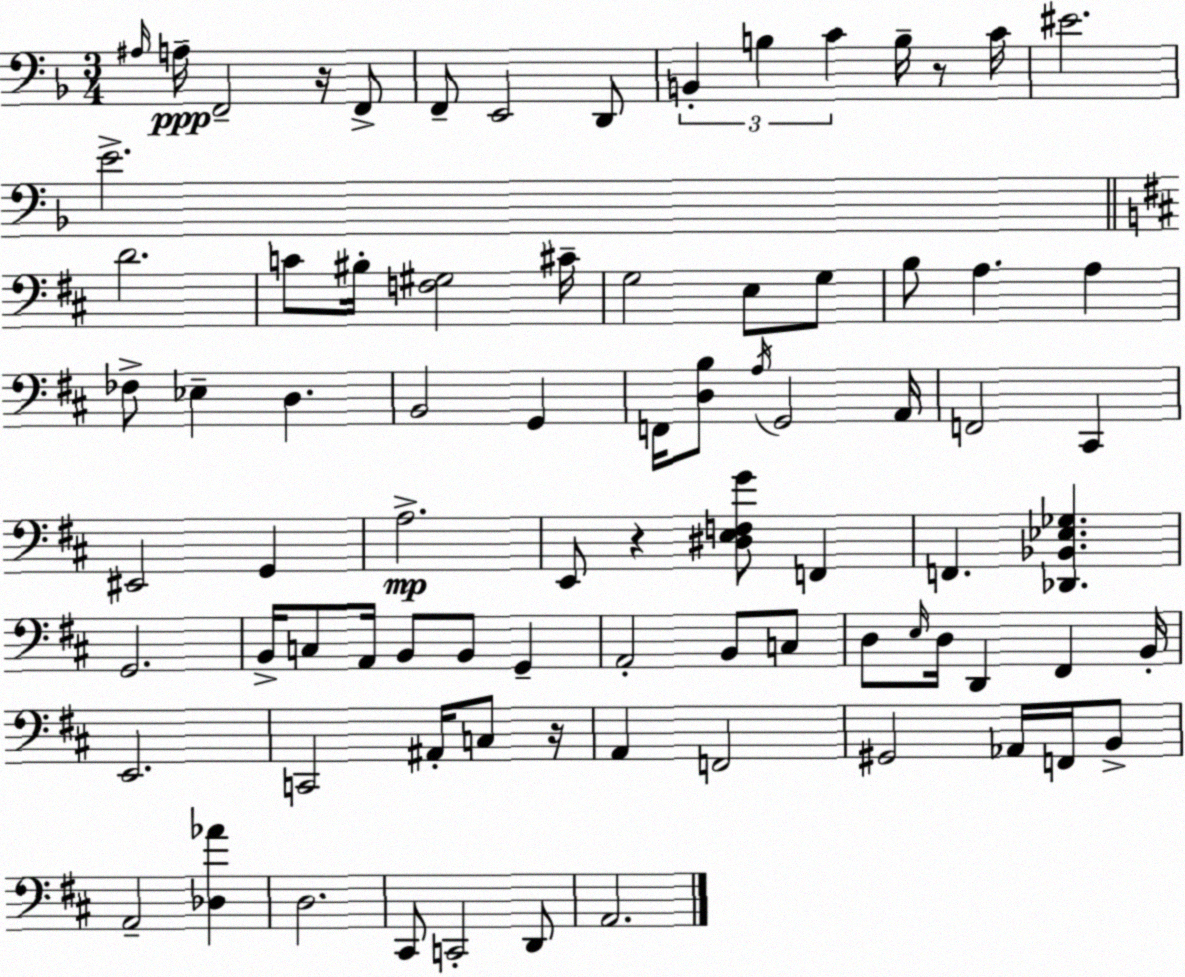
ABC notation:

X:1
T:
M:3/4
L:1/8
K:F clef=bass
{^A,/2} !ppp!!tenuto!=A,/2 !tenuto!F,,4 z/2 !accent!F,, | !tenuto!F,, E,,4 D,, | (3.=B,,2 =B,2 C2 !tenuto!=B,/2 z C/2 | ^E6 |
!accent!E6 ||
K:D clef=bass
D6 | =C .^B,/2 [=F,^G,]4 !tenuto!^C/2 | G,4 E, G, | B, A,3 A,2 |
!accent!_F, !tenuto!_E,2 D,3 | B,,4 G,,2 | =F,,/2 [D,B,] {/A,/2} G,,4 A,,/2 | =F,,4 C,,2 |
^E,,4 G,,2 | !mp!!accent!A,6 | E,, z2 [^D,E,=F,G] =F,,2 | =F,,3 [_D,,_B,,_E,_G,]3 |
G,,6 | !accent!B,,/2 =C, A,,/2 B,, B,, !tenuto!G,,2 | .A,,4 B,, =C, | D, {E,/2} D,/2 D,,2 F,,2 .B,,/2 |
E,,6 | =C,,4 .^A,,/2 =C, z/2 | A,,2 =F,,4 | ^G,,4 _A,,/2 =F,,/2 !accent!B,, |
!tenuto!A,,4 [_D,_A]2 | D,6 | C,, .=C,,4 D,, | A,,6 |]